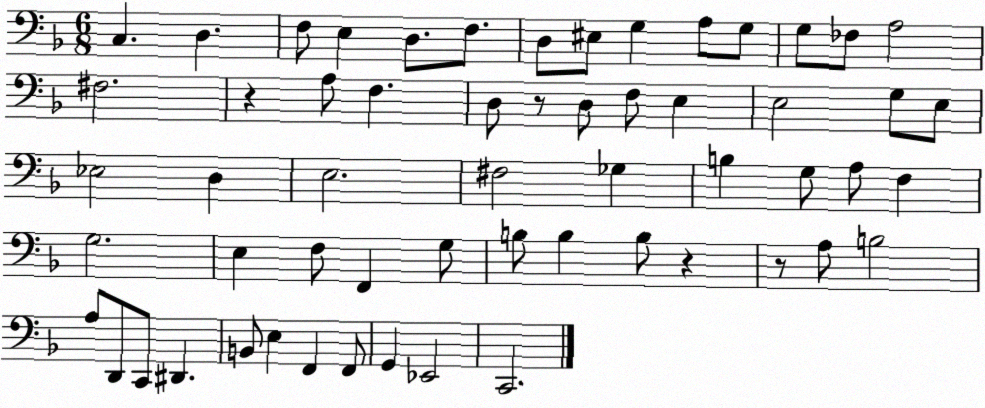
X:1
T:
M:6/8
L:1/8
K:F clef=bass
C,3 D,3 | F, E,2 D,3/2 F,3/2 | D, ^E, G,2 A, G, | G, _F, A,4 |
^F,6 | z2 A, F,3 | D, z D, F, E,2 | E,4 G, E, |
_E,4 D,2 | E,6 | ^F,4 _G,2 | =B,2 G, A, F,2 |
G,6 | E,2 F, F,,2 G, | =B, =B,2 =B, z2 | z A, =B,4 |
A, D,, C,, ^D,,3 | =B,, E,2 F,,2 F,, | G,,2 _E,,4 | C,,6 |]